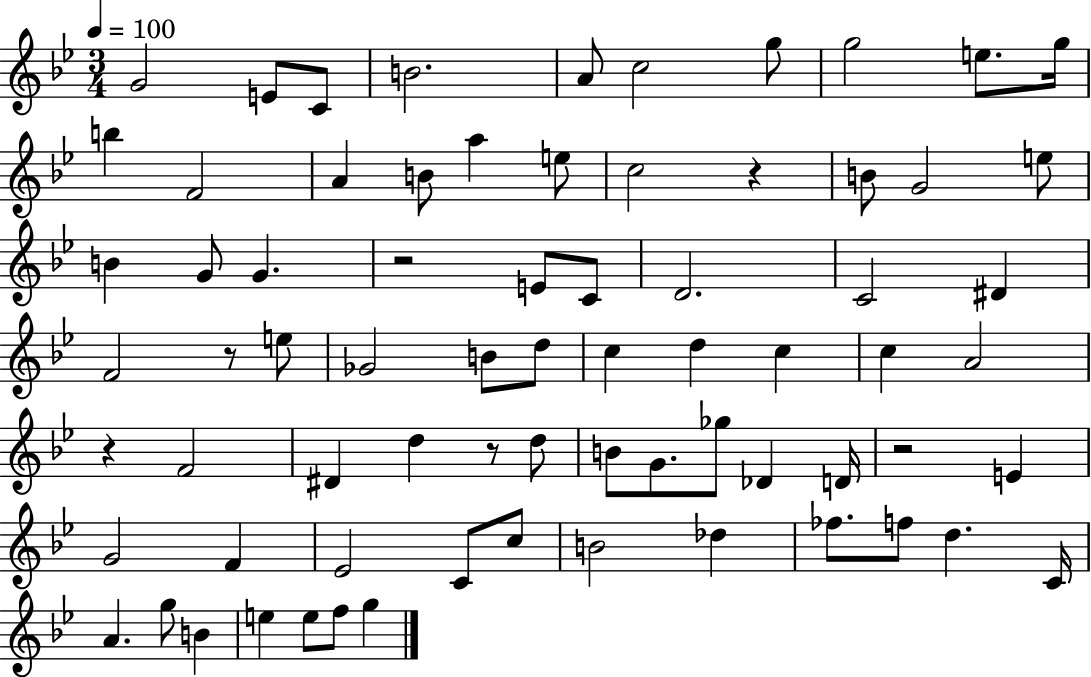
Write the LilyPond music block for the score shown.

{
  \clef treble
  \numericTimeSignature
  \time 3/4
  \key bes \major
  \tempo 4 = 100
  g'2 e'8 c'8 | b'2. | a'8 c''2 g''8 | g''2 e''8. g''16 | \break b''4 f'2 | a'4 b'8 a''4 e''8 | c''2 r4 | b'8 g'2 e''8 | \break b'4 g'8 g'4. | r2 e'8 c'8 | d'2. | c'2 dis'4 | \break f'2 r8 e''8 | ges'2 b'8 d''8 | c''4 d''4 c''4 | c''4 a'2 | \break r4 f'2 | dis'4 d''4 r8 d''8 | b'8 g'8. ges''8 des'4 d'16 | r2 e'4 | \break g'2 f'4 | ees'2 c'8 c''8 | b'2 des''4 | fes''8. f''8 d''4. c'16 | \break a'4. g''8 b'4 | e''4 e''8 f''8 g''4 | \bar "|."
}